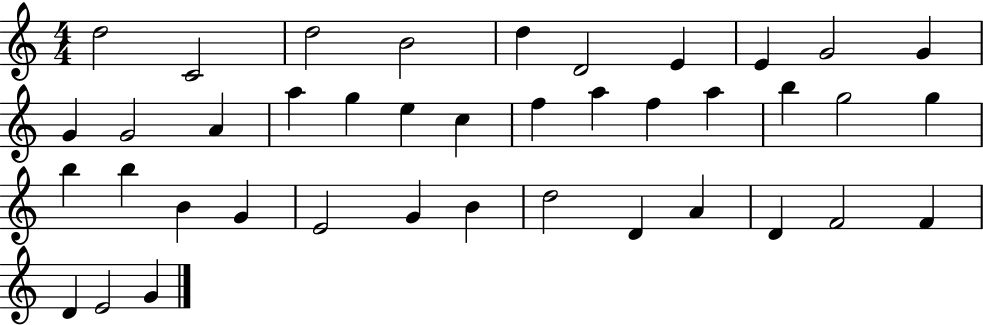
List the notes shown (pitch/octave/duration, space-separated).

D5/h C4/h D5/h B4/h D5/q D4/h E4/q E4/q G4/h G4/q G4/q G4/h A4/q A5/q G5/q E5/q C5/q F5/q A5/q F5/q A5/q B5/q G5/h G5/q B5/q B5/q B4/q G4/q E4/h G4/q B4/q D5/h D4/q A4/q D4/q F4/h F4/q D4/q E4/h G4/q